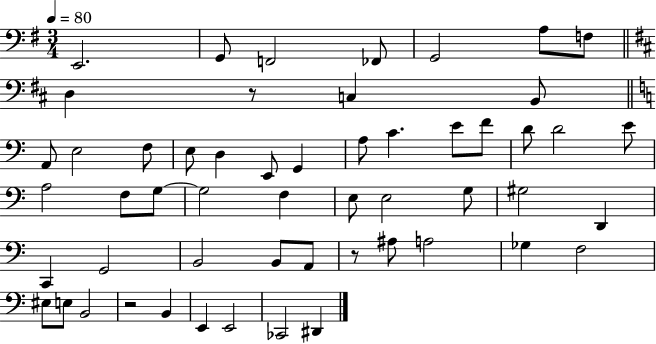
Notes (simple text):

E2/h. G2/e F2/h Fb2/e G2/h A3/e F3/e D3/q R/e C3/q B2/e A2/e E3/h F3/e E3/e D3/q E2/e G2/q A3/e C4/q. E4/e F4/e D4/e D4/h E4/e A3/h F3/e G3/e G3/h F3/q E3/e E3/h G3/e G#3/h D2/q C2/q G2/h B2/h B2/e A2/e R/e A#3/e A3/h Gb3/q F3/h E#3/e E3/e B2/h R/h B2/q E2/q E2/h Cb2/h D#2/q